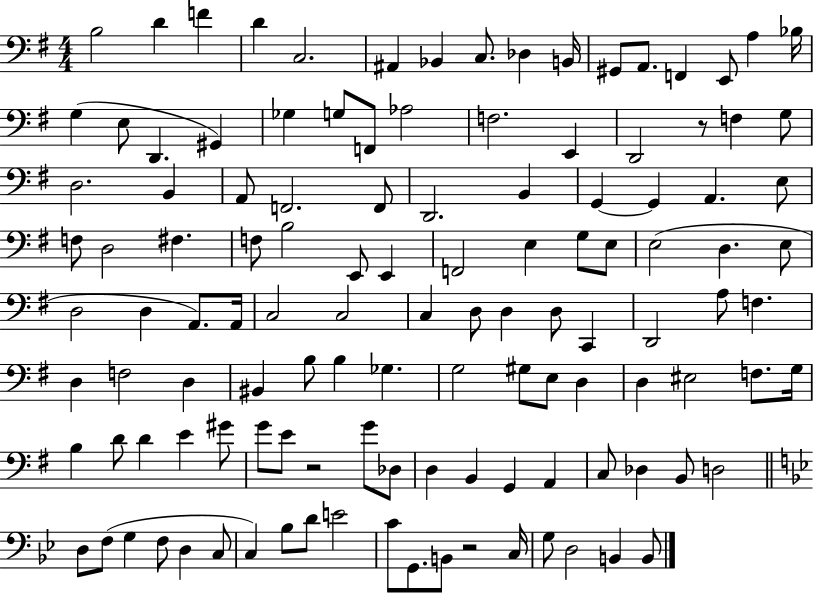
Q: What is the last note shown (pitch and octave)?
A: B2